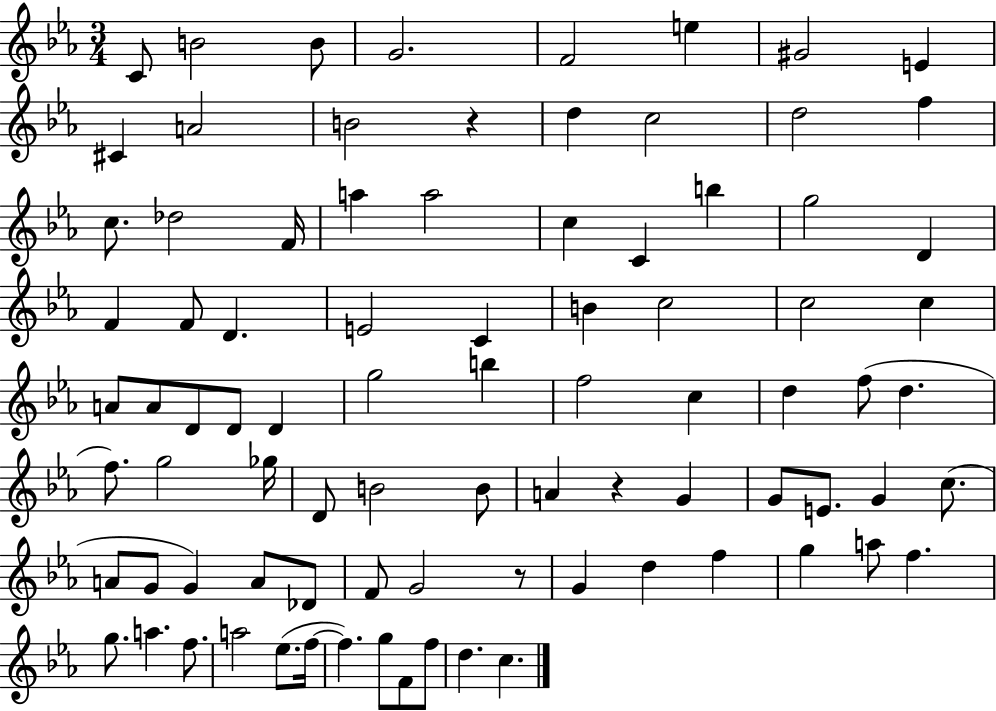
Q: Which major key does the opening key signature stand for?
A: Eb major